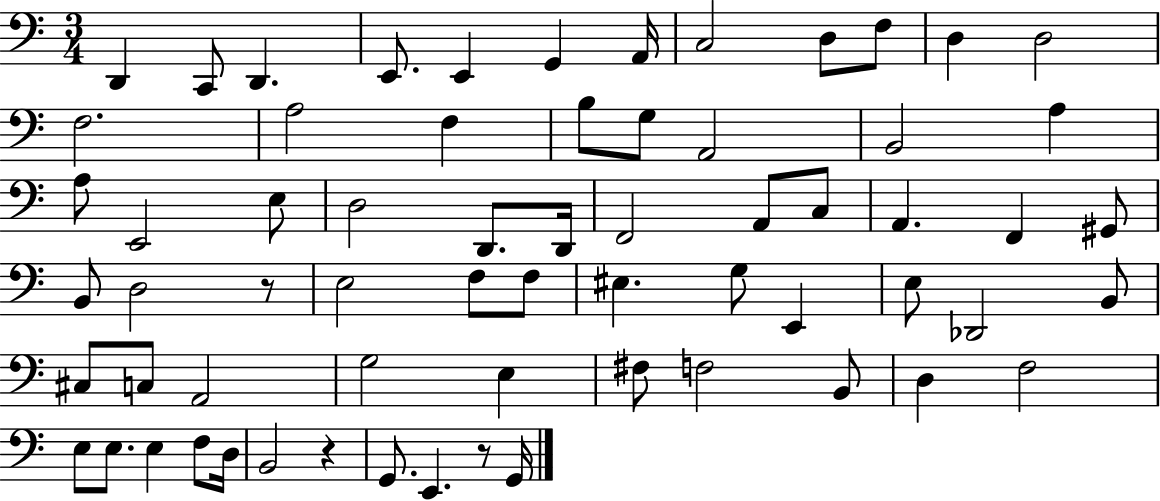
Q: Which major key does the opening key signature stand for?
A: C major